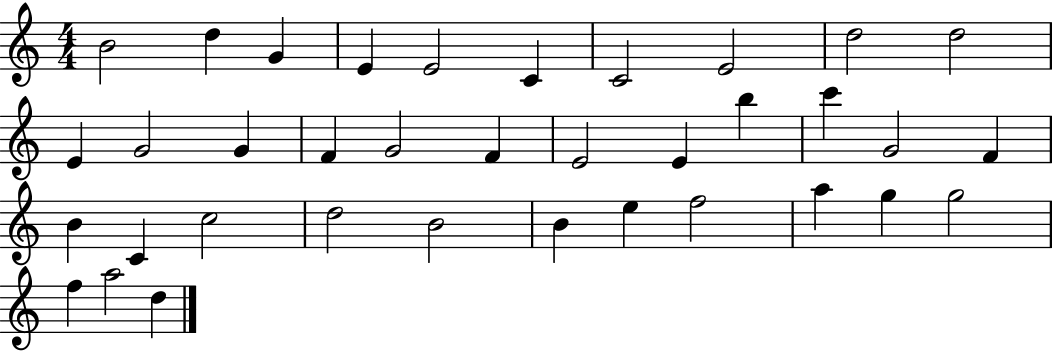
B4/h D5/q G4/q E4/q E4/h C4/q C4/h E4/h D5/h D5/h E4/q G4/h G4/q F4/q G4/h F4/q E4/h E4/q B5/q C6/q G4/h F4/q B4/q C4/q C5/h D5/h B4/h B4/q E5/q F5/h A5/q G5/q G5/h F5/q A5/h D5/q